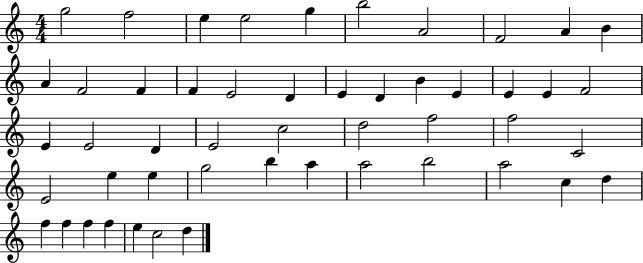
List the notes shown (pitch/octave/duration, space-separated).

G5/h F5/h E5/q E5/h G5/q B5/h A4/h F4/h A4/q B4/q A4/q F4/h F4/q F4/q E4/h D4/q E4/q D4/q B4/q E4/q E4/q E4/q F4/h E4/q E4/h D4/q E4/h C5/h D5/h F5/h F5/h C4/h E4/h E5/q E5/q G5/h B5/q A5/q A5/h B5/h A5/h C5/q D5/q F5/q F5/q F5/q F5/q E5/q C5/h D5/q